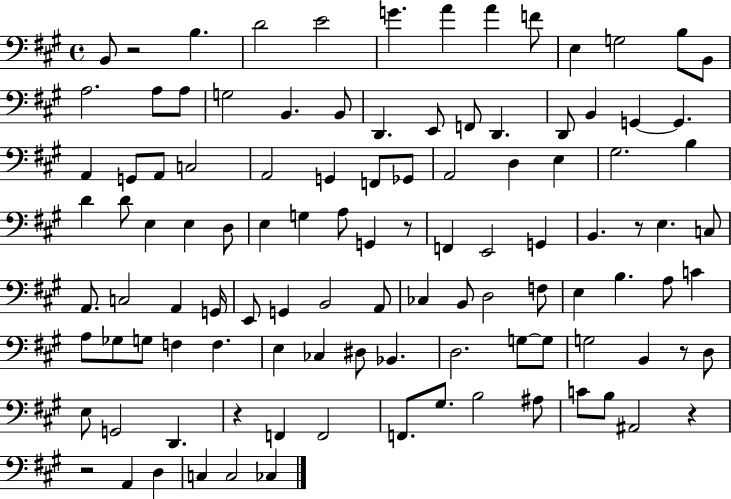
B2/e R/h B3/q. D4/h E4/h G4/q. A4/q A4/q F4/e E3/q G3/h B3/e B2/e A3/h. A3/e A3/e G3/h B2/q. B2/e D2/q. E2/e F2/e D2/q. D2/e B2/q G2/q G2/q. A2/q G2/e A2/e C3/h A2/h G2/q F2/e Gb2/e A2/h D3/q E3/q G#3/h. B3/q D4/q D4/e E3/q E3/q D3/e E3/q G3/q A3/e G2/q R/e F2/q E2/h G2/q B2/q. R/e E3/q. C3/e A2/e. C3/h A2/q G2/s E2/e G2/q B2/h A2/e Cb3/q B2/e D3/h F3/e E3/q B3/q. A3/e C4/q A3/e Gb3/e G3/e F3/q F3/q. E3/q Cb3/q D#3/e Bb2/q. D3/h. G3/e G3/e G3/h B2/q R/e D3/e E3/e G2/h D2/q. R/q F2/q F2/h F2/e. G#3/e. B3/h A#3/e C4/e B3/e A#2/h R/q R/h A2/q D3/q C3/q C3/h Cb3/q